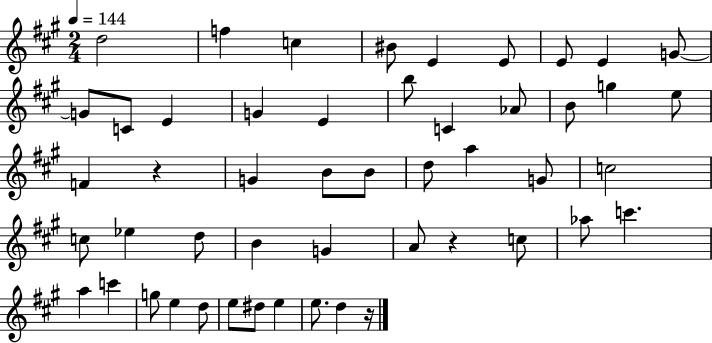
{
  \clef treble
  \numericTimeSignature
  \time 2/4
  \key a \major
  \tempo 4 = 144
  d''2 | f''4 c''4 | bis'8 e'4 e'8 | e'8 e'4 g'8~ | \break g'8 c'8 e'4 | g'4 e'4 | b''8 c'4 aes'8 | b'8 g''4 e''8 | \break f'4 r4 | g'4 b'8 b'8 | d''8 a''4 g'8 | c''2 | \break c''8 ees''4 d''8 | b'4 g'4 | a'8 r4 c''8 | aes''8 c'''4. | \break a''4 c'''4 | g''8 e''4 d''8 | e''8 dis''8 e''4 | e''8. d''4 r16 | \break \bar "|."
}